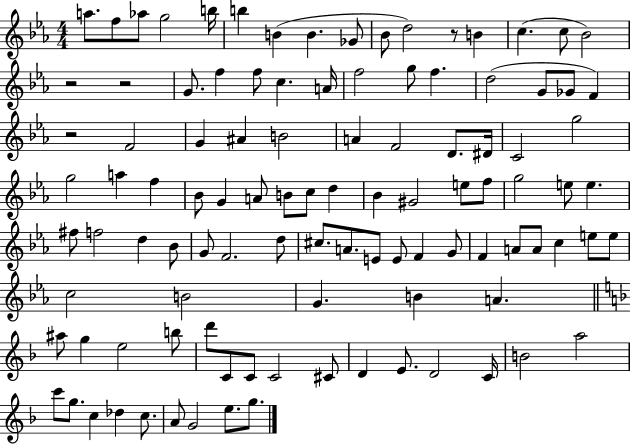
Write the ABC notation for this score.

X:1
T:
M:4/4
L:1/8
K:Eb
=a3/2 f _a g4 =b/2 | =b2 (=B2 =B3 _G | B d4) z =B2 | (c3 c B4) |
z4 z4 | G3/2 f2 f c3 =A/2 | f4 g f3 | (d4 G _G F2) |
z4 F4 | G2 ^A2 =B4 | =A2 F4 D3/2 ^D/2 | C4 g4 |
g4 =a2 f2 | B G2 =A =B c d2 | B2 ^G4 =e f | g4 =e =e3 |
^f =f4 d2 B | G F6 d | ^c3/2 =A3/2 =E =E F2 G | F2 =A =A c2 =e =e |
c4 =B4 | G3 =B2 =A3 ||
K:F
^a g2 e4 =b | d' C C C4 ^C | D2 E3/2 D4 C/2 | =B4 a4 |
c' g3/2 c2 _d2 c3/2 | A G4 e3/2 g3/2 |]